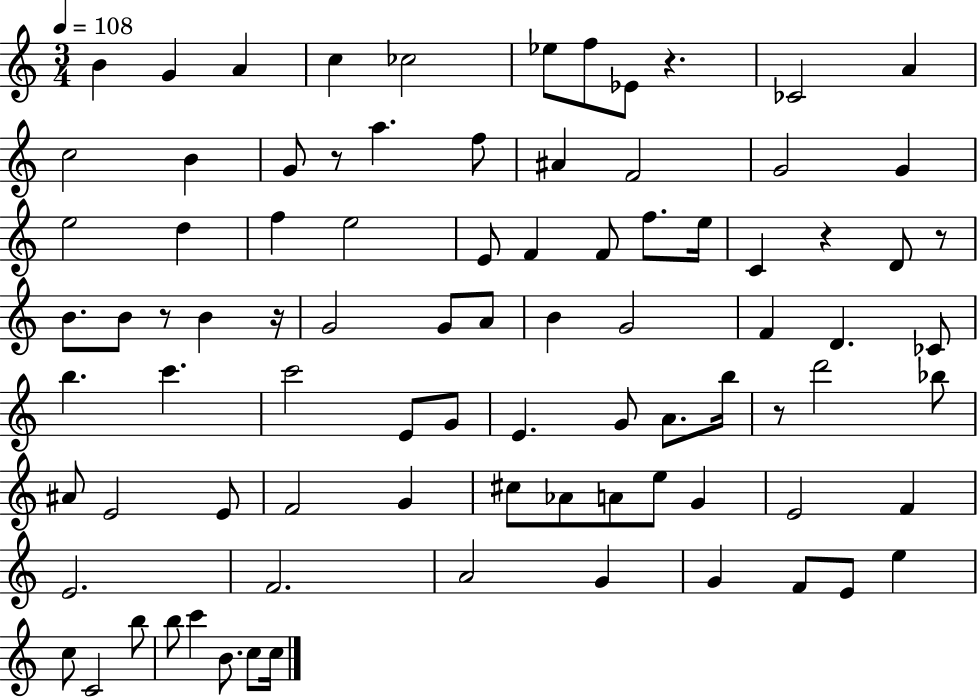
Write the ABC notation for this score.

X:1
T:
M:3/4
L:1/8
Q:1/4=108
K:C
B2 G2 A2 | c2 _c4 | _e f _E z3 | _C4 A2 |
c4 B2 | G z a3 f | ^A2 F4 | G4 G2 |
e4 d2 | f2 e4 | E F2 F f3/2 e/2 | C2 z2 D z |
B3/2 B z B2 z/2 | G4 G A | B2 G4 | F2 D3 _C |
b3 c'3 | c'4 E G | E3 G A3/2 b/2 | z d'4 _b |
^A E4 E | F4 G2 | ^c _A =A e G2 | E4 F2 |
E6 | F6 | A4 G2 | G2 F E e2 |
c C4 b | b c'2 B3/2 c c/2 |]